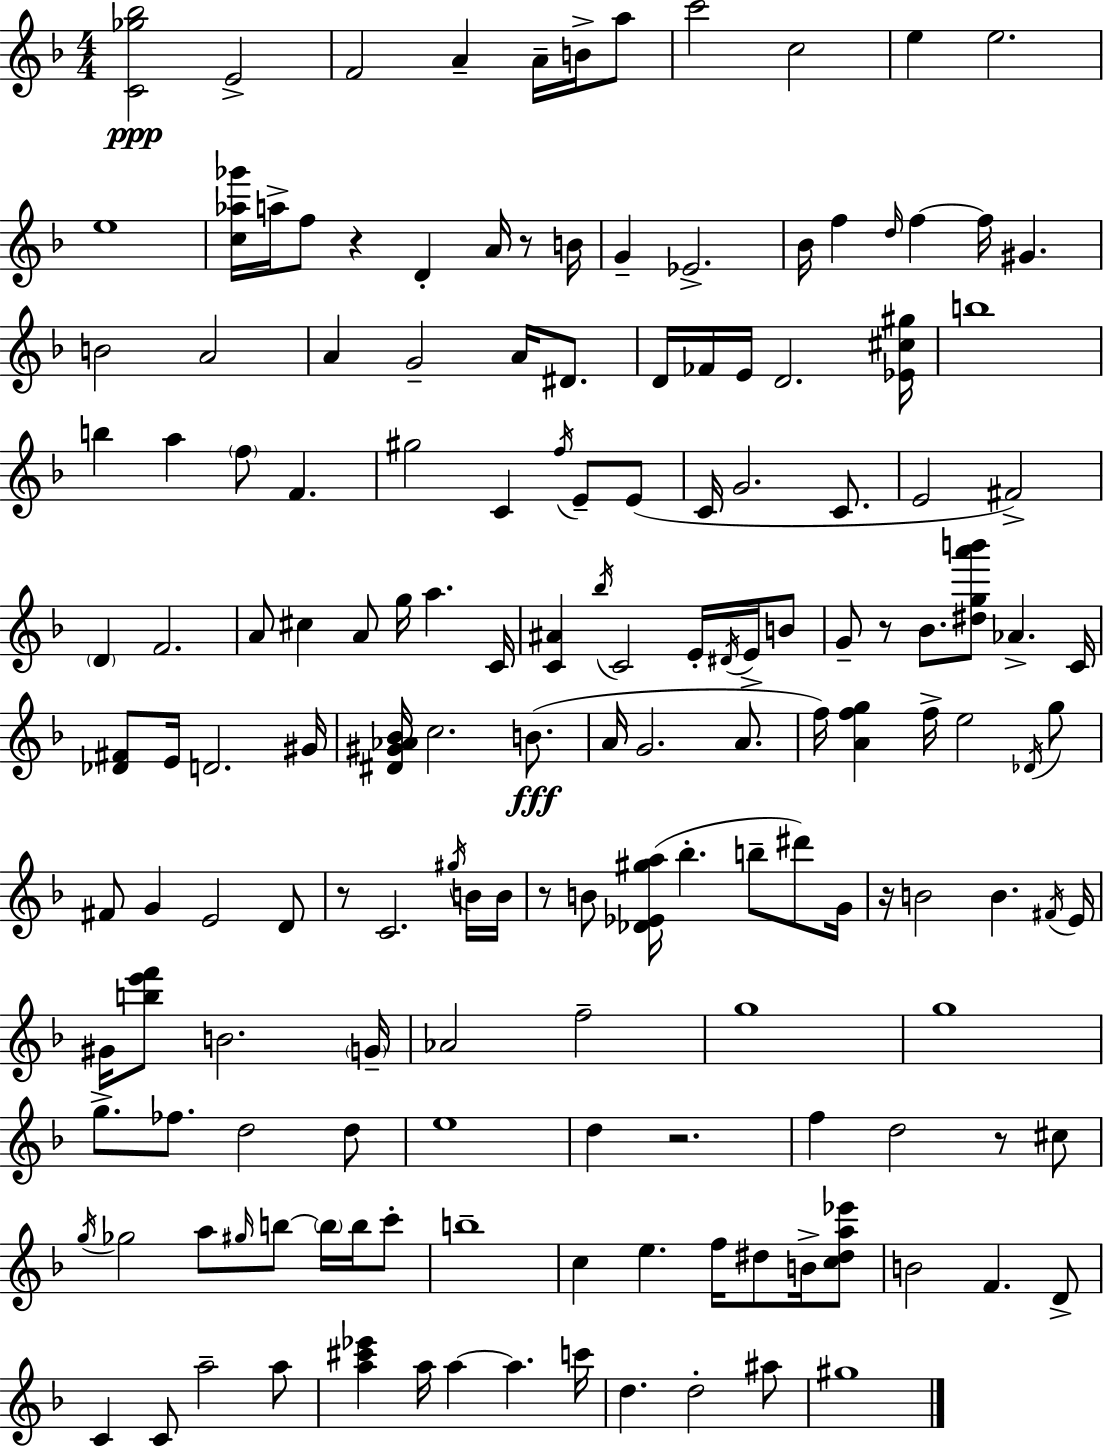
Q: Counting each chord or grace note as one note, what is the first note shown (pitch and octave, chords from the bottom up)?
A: [C4,Gb5,Bb5]